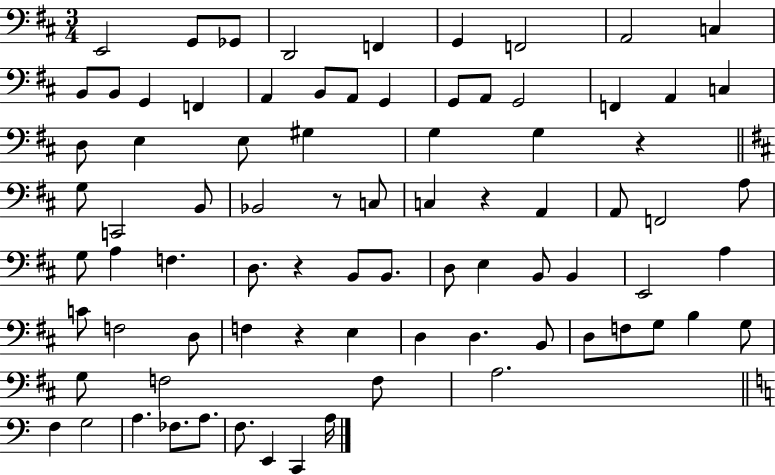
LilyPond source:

{
  \clef bass
  \numericTimeSignature
  \time 3/4
  \key d \major
  e,2 g,8 ges,8 | d,2 f,4 | g,4 f,2 | a,2 c4 | \break b,8 b,8 g,4 f,4 | a,4 b,8 a,8 g,4 | g,8 a,8 g,2 | f,4 a,4 c4 | \break d8 e4 e8 gis4 | g4 g4 r4 | \bar "||" \break \key d \major g8 c,2 b,8 | bes,2 r8 c8 | c4 r4 a,4 | a,8 f,2 a8 | \break g8 a4 f4. | d8. r4 b,8 b,8. | d8 e4 b,8 b,4 | e,2 a4 | \break c'8 f2 d8 | f4 r4 e4 | d4 d4. b,8 | d8 f8 g8 b4 g8 | \break g8 f2 f8 | a2. | \bar "||" \break \key c \major f4 g2 | a4. fes8. a8. | f8. e,4 c,4 a16 | \bar "|."
}